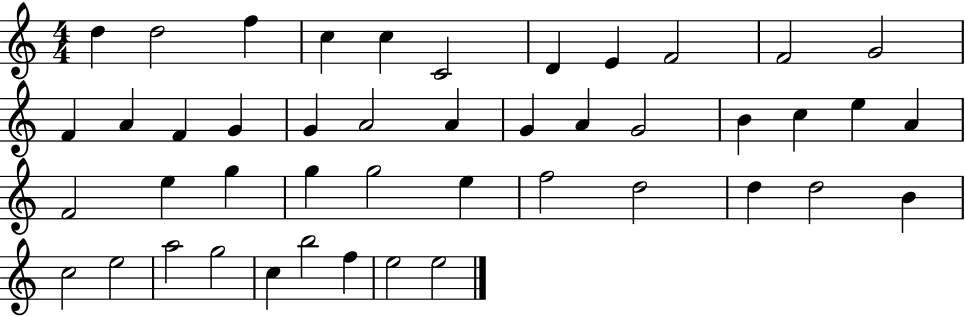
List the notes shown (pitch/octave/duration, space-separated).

D5/q D5/h F5/q C5/q C5/q C4/h D4/q E4/q F4/h F4/h G4/h F4/q A4/q F4/q G4/q G4/q A4/h A4/q G4/q A4/q G4/h B4/q C5/q E5/q A4/q F4/h E5/q G5/q G5/q G5/h E5/q F5/h D5/h D5/q D5/h B4/q C5/h E5/h A5/h G5/h C5/q B5/h F5/q E5/h E5/h